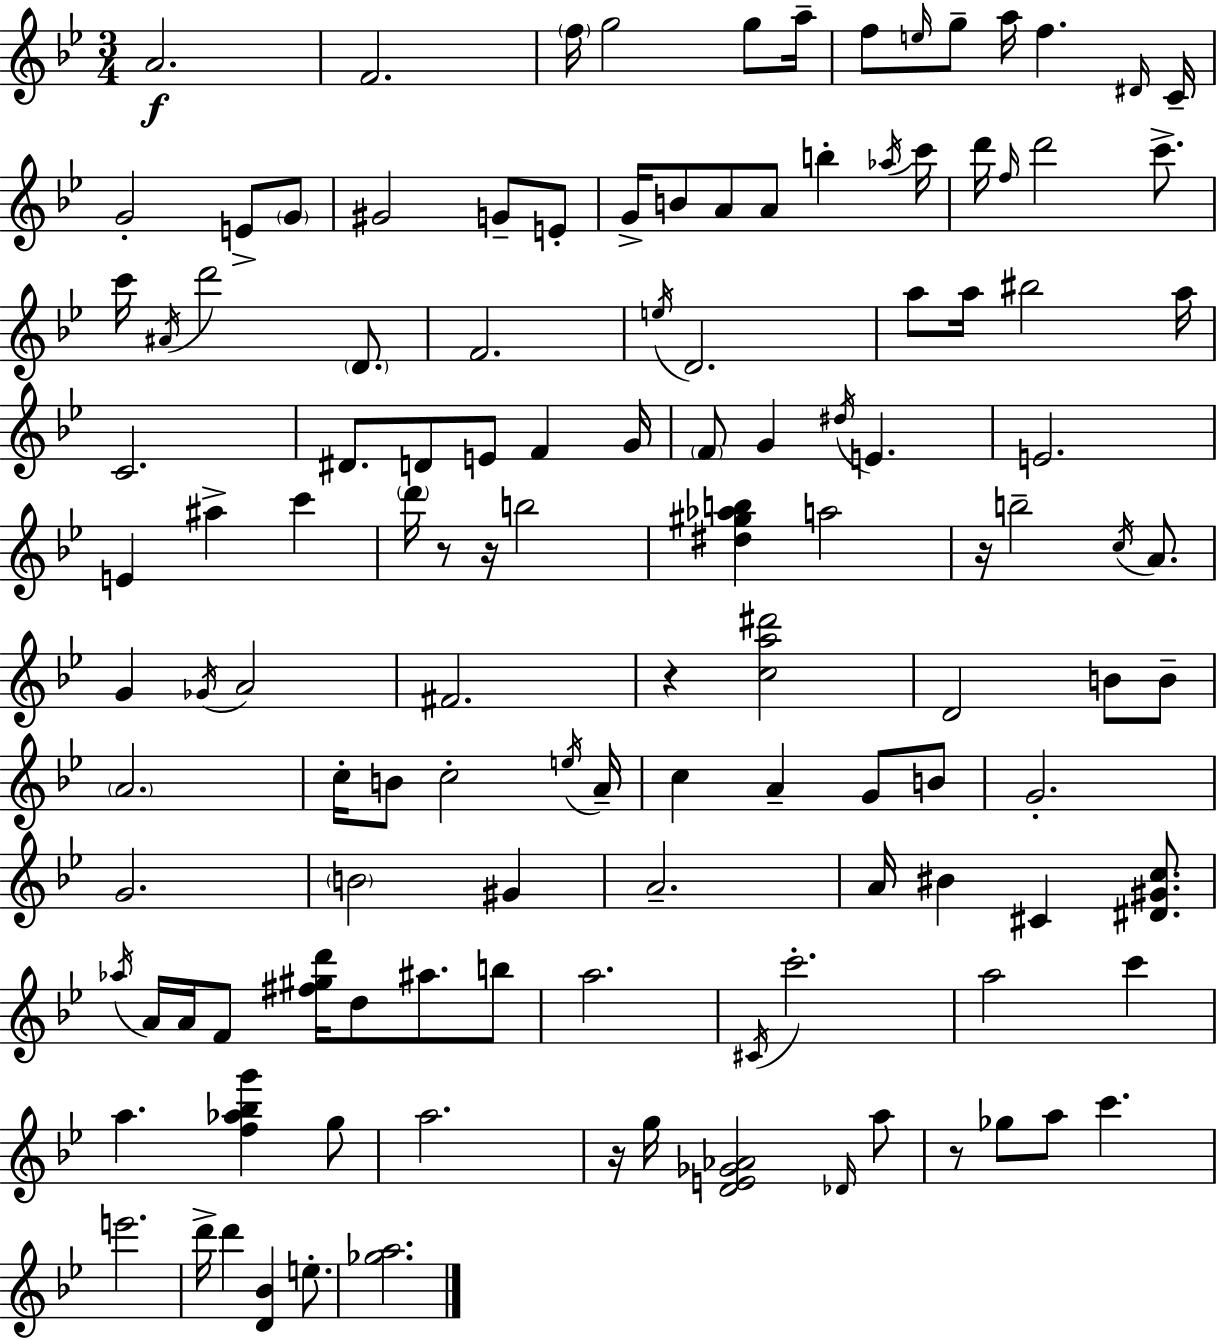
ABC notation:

X:1
T:
M:3/4
L:1/8
K:Bb
!f!A6 | F6 | f/2 g4 g !tenuto!a/2 | f {=e/2} !tenuto!g a/2 f3 {^D/2} !tenuto!C/2 |
.G4 !accent!=E G | ^G4 !tenuto!=G .=E | !accent!G/2 =B A A .=b2 {/_a/2} c'/2 | d'/2 {f/2} d'4 !accent!c'3/2 |
c'/2 {/^A/2} d'4 D3/2 | F6 | {/=e/2} D6 | a a/2 ^b4 a/2 |
C6 | ^D3/2 =D =E F2 G/2 | F G2 {/^d/2} =E3 | =E6 |
=E2 !accent!^a2 c'2 | d'/2 z z/2 =b4 | [^d^g_a=b]2 =a4 | z/2 !tenuto!=b4 {/c/2} A3/2 |
G2 {/_G/2} A4 | ^F6 | z2 [ca^d']4 | D4 =B !tenuto!=B |
A6 | .c/2 =B .c4 {/=e/2} !tenuto!A/2 | c2 !tenuto!A2 G =B | .G6 |
G6 | =B4 ^G2 | !tenuto!A6 | A/2 ^B2 ^C2 [^D^G=c]3/2 |
{/_a/2} =A/2 =A/2 F [^f^gd']/2 d ^a3/2 =b | a6 | {/^C/2} .=c'6 | a4 c'2 |
a3 [f_abg']2 g | a6 | z/2 g/2 [D=E_G_A]4 {_D/2} =a | z _g a c'3 |
=e'6 | !accent!d'/2 d'2 [DB]2 .=e3/2 | [_ga]6 |]